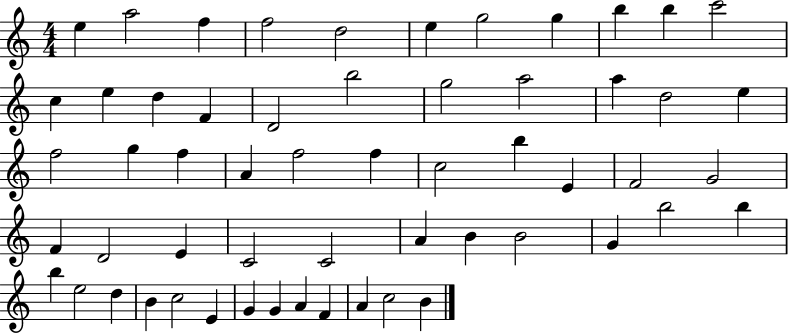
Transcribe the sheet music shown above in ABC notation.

X:1
T:
M:4/4
L:1/8
K:C
e2 a4 f2 | f4 d4 | e2 g4 g2 | b2 b2 c'4 |
c2 e2 d2 F2 | D4 b4 | g4 a4 | a2 d4 e2 |
f4 g2 f2 | A2 f4 f2 | c4 b2 E2 | F4 G4 |
F2 D4 E2 | C4 C4 | A2 B2 B4 | G2 b4 b2 |
b2 e4 d2 | B2 c4 E2 | G2 G2 A2 F2 | A2 c4 B2 |]